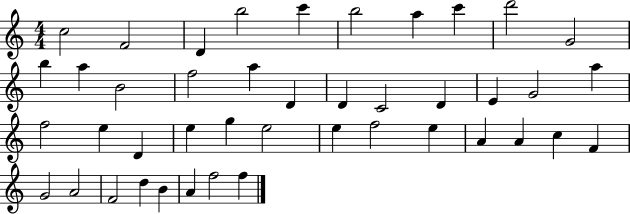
X:1
T:
M:4/4
L:1/8
K:C
c4 F4 | D2 b4 c'2 | b4 a2 c'2 | d'4 G4 |
b2 a2 B4 | f4 a2 D2 | D2 C4 D2 | E2 G4 a2 |
f4 e2 D2 | e2 g2 e4 | e2 f4 e2 | A2 A2 c2 F2 |
G4 A4 | F4 d2 B2 | A2 f4 f2 |]